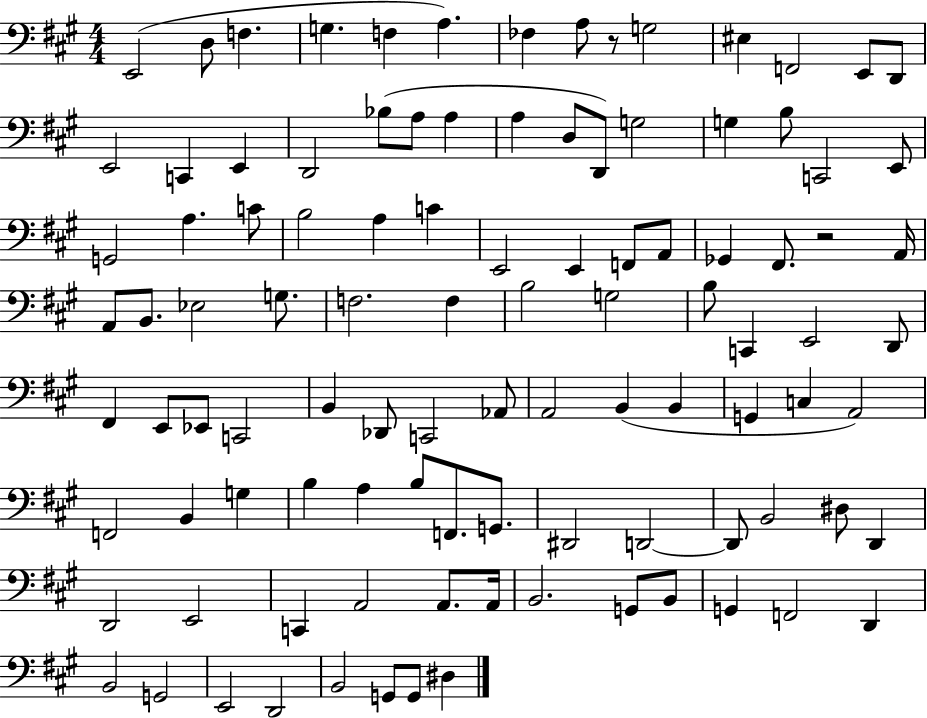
E2/h D3/e F3/q. G3/q. F3/q A3/q. Fb3/q A3/e R/e G3/h E#3/q F2/h E2/e D2/e E2/h C2/q E2/q D2/h Bb3/e A3/e A3/q A3/q D3/e D2/e G3/h G3/q B3/e C2/h E2/e G2/h A3/q. C4/e B3/h A3/q C4/q E2/h E2/q F2/e A2/e Gb2/q F#2/e. R/h A2/s A2/e B2/e. Eb3/h G3/e. F3/h. F3/q B3/h G3/h B3/e C2/q E2/h D2/e F#2/q E2/e Eb2/e C2/h B2/q Db2/e C2/h Ab2/e A2/h B2/q B2/q G2/q C3/q A2/h F2/h B2/q G3/q B3/q A3/q B3/e F2/e. G2/e. D#2/h D2/h D2/e B2/h D#3/e D2/q D2/h E2/h C2/q A2/h A2/e. A2/s B2/h. G2/e B2/e G2/q F2/h D2/q B2/h G2/h E2/h D2/h B2/h G2/e G2/e D#3/q